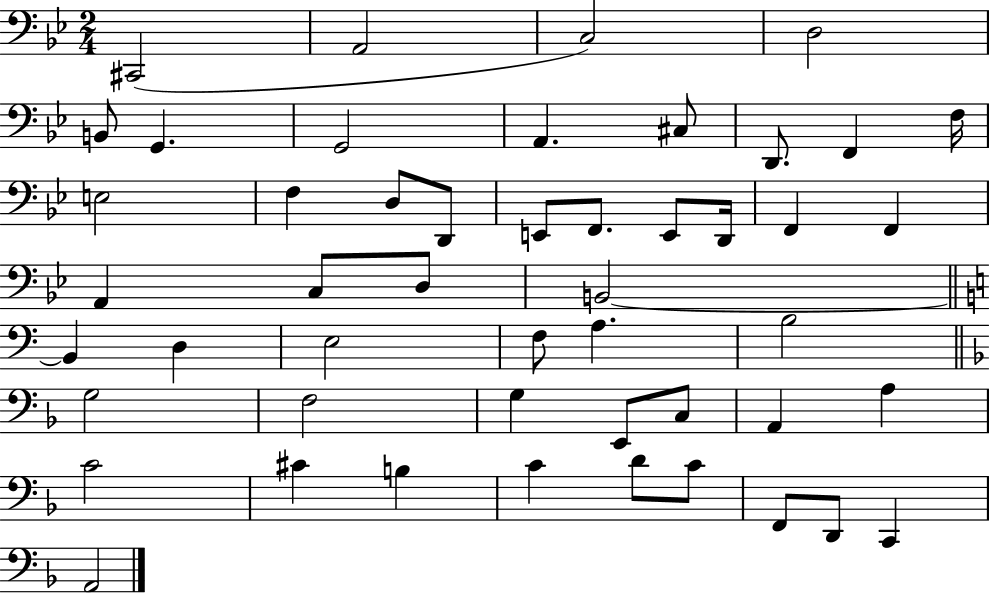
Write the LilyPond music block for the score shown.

{
  \clef bass
  \numericTimeSignature
  \time 2/4
  \key bes \major
  cis,2( | a,2 | c2) | d2 | \break b,8 g,4. | g,2 | a,4. cis8 | d,8. f,4 f16 | \break e2 | f4 d8 d,8 | e,8 f,8. e,8 d,16 | f,4 f,4 | \break a,4 c8 d8 | b,2~ | \bar "||" \break \key c \major b,4 d4 | e2 | f8 a4. | b2 | \break \bar "||" \break \key d \minor g2 | f2 | g4 e,8 c8 | a,4 a4 | \break c'2 | cis'4 b4 | c'4 d'8 c'8 | f,8 d,8 c,4 | \break a,2 | \bar "|."
}